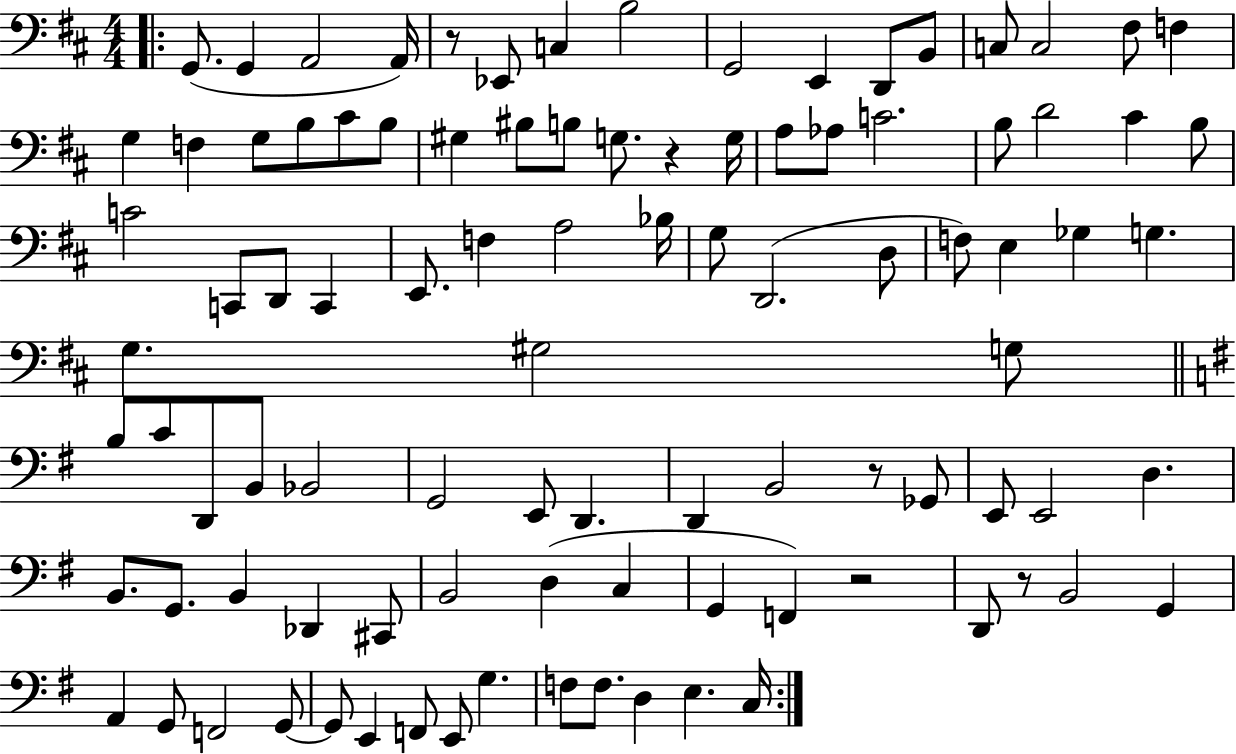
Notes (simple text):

G2/e. G2/q A2/h A2/s R/e Eb2/e C3/q B3/h G2/h E2/q D2/e B2/e C3/e C3/h F#3/e F3/q G3/q F3/q G3/e B3/e C#4/e B3/e G#3/q B#3/e B3/e G3/e. R/q G3/s A3/e Ab3/e C4/h. B3/e D4/h C#4/q B3/e C4/h C2/e D2/e C2/q E2/e. F3/q A3/h Bb3/s G3/e D2/h. D3/e F3/e E3/q Gb3/q G3/q. G3/q. G#3/h G3/e B3/e C4/e D2/e B2/e Bb2/h G2/h E2/e D2/q. D2/q B2/h R/e Gb2/e E2/e E2/h D3/q. B2/e. G2/e. B2/q Db2/q C#2/e B2/h D3/q C3/q G2/q F2/q R/h D2/e R/e B2/h G2/q A2/q G2/e F2/h G2/e G2/e E2/q F2/e E2/e G3/q. F3/e F3/e. D3/q E3/q. C3/s